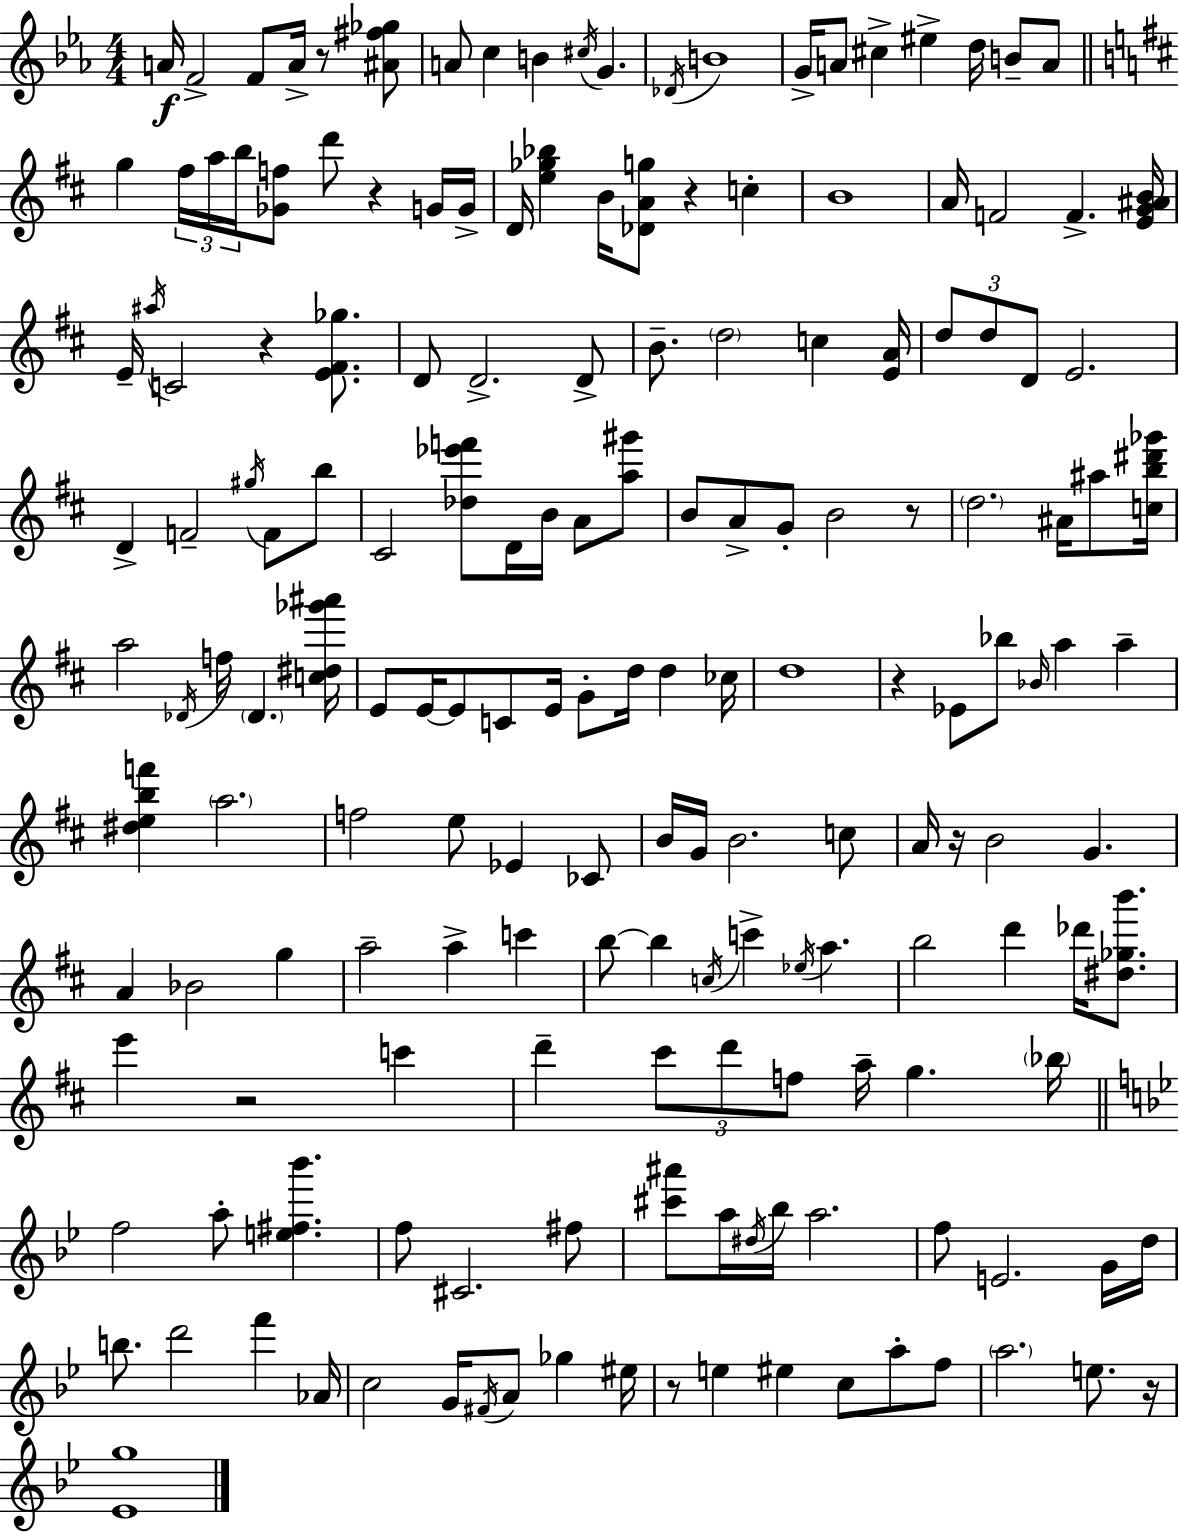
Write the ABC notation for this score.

X:1
T:
M:4/4
L:1/8
K:Cm
!f!=A/2 !accent!F4 F !accent!=A/2 z [^A^f_g] | =A c2 =B2 {/^c/2} G3 | {/_D/2} =B8 | !accent!G/2 =A !accent!^c2 !accent!^e2 d/2 !tenuto!=B =A ||
K:D
g2 (3f/2 a/2 b/2 [_G=f] d' z2 =G/2 !accent!=G/2 | D/2 [e_g_b]2 =B/2 [_DA=g] z2 .=c2 | B8 | A/2 =F4 !accent!=F3 [EG^AB]/2 |
!tenuto!E/2 {/^a/2} =C4 z2 [EF_g]3/2 | D !accent!D6 !accent!D | !tenuto!B3/2 d4 =c2 [EA]/2 | (3d d D E6 |
!accent!D2 !tenuto!=F4 {/^g/2} =F b | C4 [_d_e'=f'] =D/2 B/2 A [a^g'] | B !accent!A .G B4 z | d6 ^A/2 ^a [=cb^d'_g']/2 |
a4 {/_D/2} =f/2 _D3 [=c^d_g'^a']/2 | E E/2- E =C E/2 .G d/2 d2 _c/2 | d8 | z2 _E _b {_B/2} a2 !tenuto!a2 |
[^deb=f']2 a6 | =f4 e _E2 _C | B/2 G/2 B6 =c | A/2 z/2 B4 G3 |
A2 _B4 g2 | !tenuto!a4 !accent!a2 =c'2 | b- b2 {/=c/2} !accent!=c'2 {/_e/2} a3 | b4 d'2 _d'/2 [^d_gb']3/2 |
e'2 z4 =c'2 | !tenuto!d'2 (3c' d' =f !tenuto!a/2 g3 _b/2 ||
K:Bb
f4 .a [=e^fb']3 | f ^C6 ^f | [^c'^a'] =a/2 {/^d/2} b/2 =a6 | f =E6 G/2 d/2 |
=b3/2 d'4 f'2 _A/2 | c4 G/2 {/^F/2} A _g2 ^e/2 | z =e2 ^e2 c .a f | a6 =e3/2 z/2 |
[Eg]8 |]